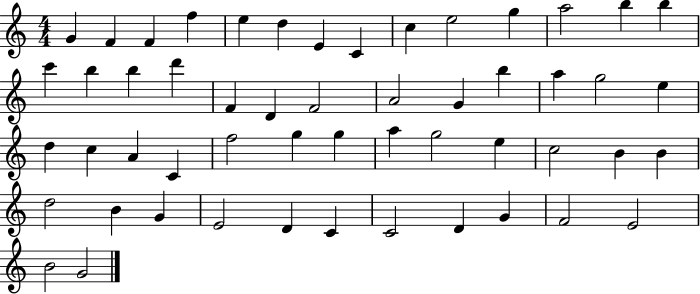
X:1
T:
M:4/4
L:1/8
K:C
G2 F2 F2 f2 | e2 d2 E2 C2 | c2 e4 g2 | a4 b2 b2 |
c'2 b2 b2 d'2 | F2 D2 F4 | A4 G2 b2 | a2 g4 e2 |
d2 c2 A2 C2 | f4 g2 g2 | a2 g4 e2 | c4 B2 B2 |
d4 B2 G2 | E4 D2 C2 | C4 D2 G2 | F4 E4 |
B4 G4 |]